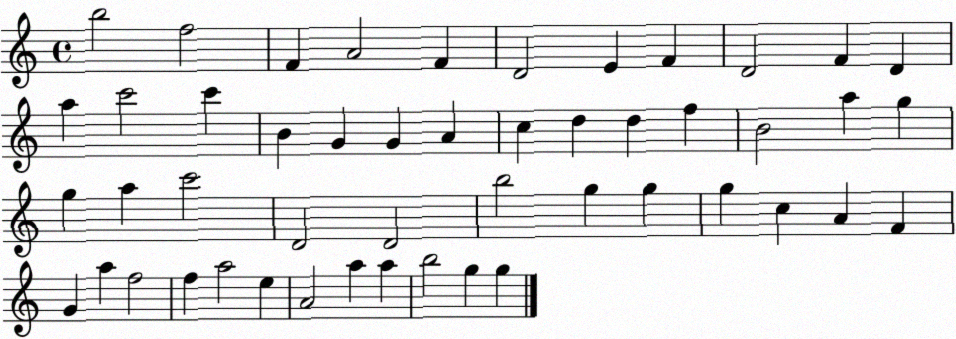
X:1
T:
M:C
L:1/8
K:C
b4 f4 | F2 A4 F2 | D4 E2 F2 | D4 F2 D2 |
a2 c'4 c'2 | B2 G2 G2 A2 | c2 d2 d2 f2 | B4 a2 g2 |
g2 a2 c'4 | D4 D4 | b4 g2 g2 | g2 c2 A2 F2 |
G2 a2 f4 | f2 a4 e2 | A4 a2 a2 | b4 g2 g2 |]